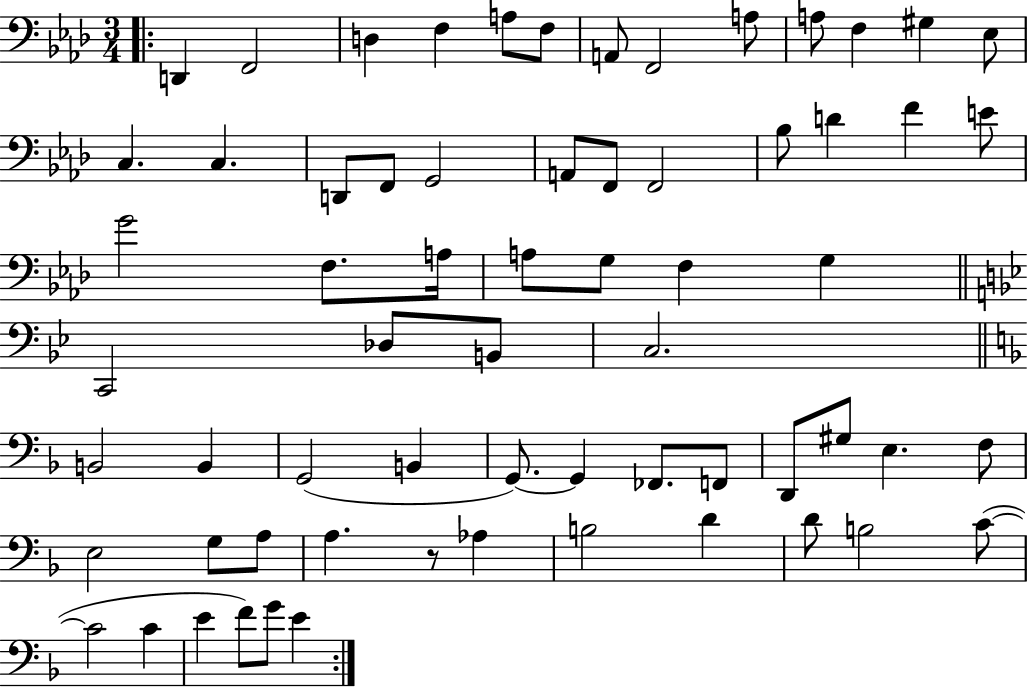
D2/q F2/h D3/q F3/q A3/e F3/e A2/e F2/h A3/e A3/e F3/q G#3/q Eb3/e C3/q. C3/q. D2/e F2/e G2/h A2/e F2/e F2/h Bb3/e D4/q F4/q E4/e G4/h F3/e. A3/s A3/e G3/e F3/q G3/q C2/h Db3/e B2/e C3/h. B2/h B2/q G2/h B2/q G2/e. G2/q Fb2/e. F2/e D2/e G#3/e E3/q. F3/e E3/h G3/e A3/e A3/q. R/e Ab3/q B3/h D4/q D4/e B3/h C4/e C4/h C4/q E4/q F4/e G4/e E4/q